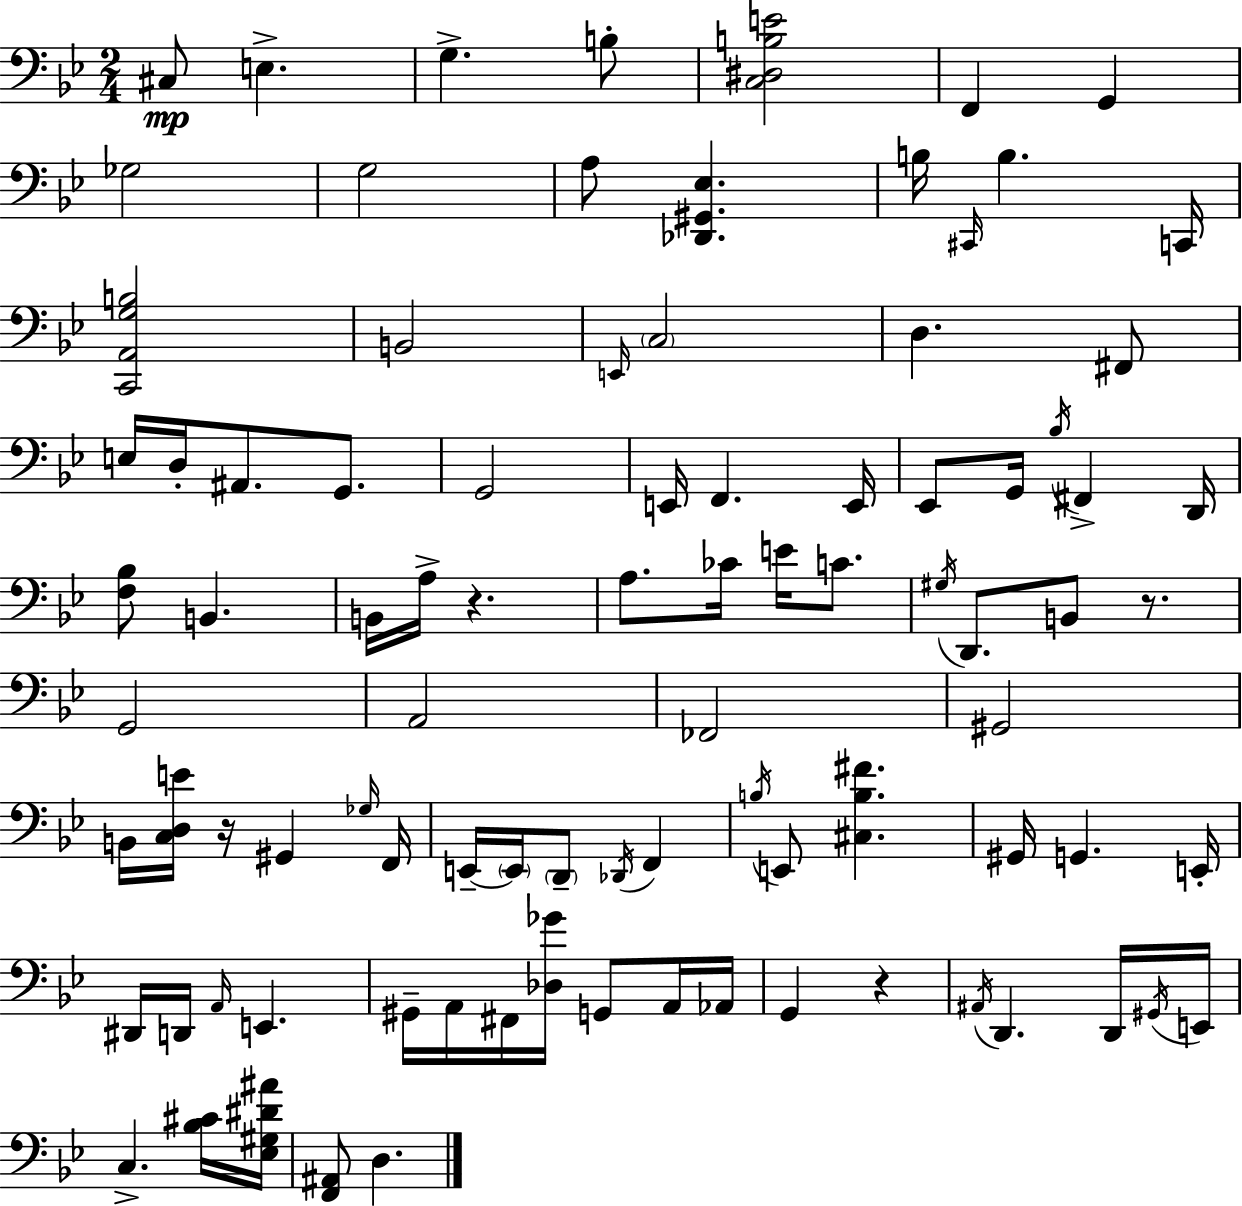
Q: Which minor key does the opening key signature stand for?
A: G minor